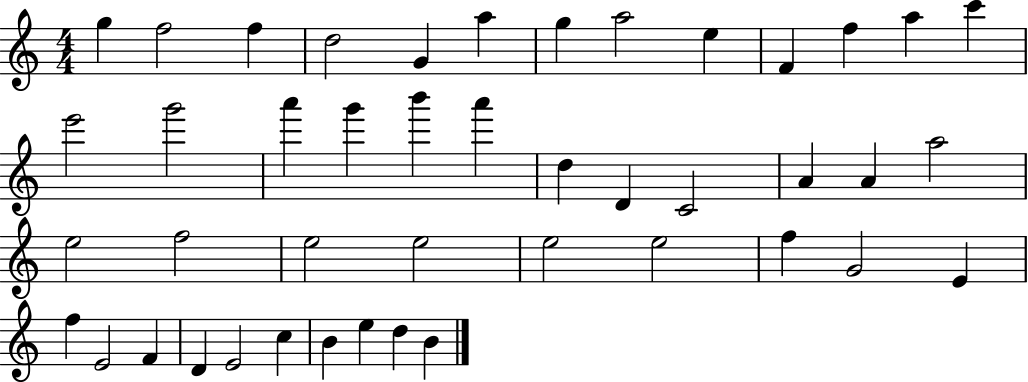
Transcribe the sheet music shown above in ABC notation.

X:1
T:
M:4/4
L:1/8
K:C
g2 f4 f2 | d4 G2 a2 | g2 a4 e2 | F2 f2 a2 c'2 |
e'4 g'4 | a'2 g'2 b'2 a'2 | d2 D2 C4 | A2 A2 a4 |
e4 f4 | e4 e4 | e4 e4 | f2 G4 E2 |
f2 E4 F2 | D2 E4 c2 | B2 e2 d2 B2 |]